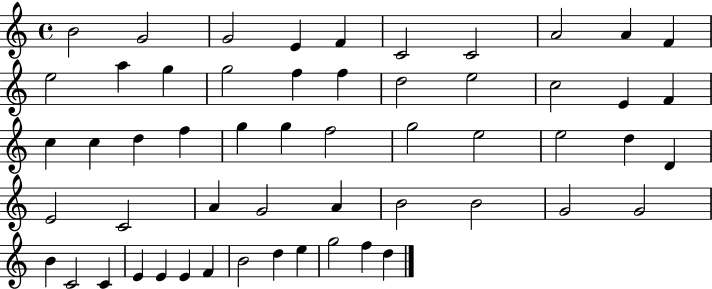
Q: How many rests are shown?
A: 0